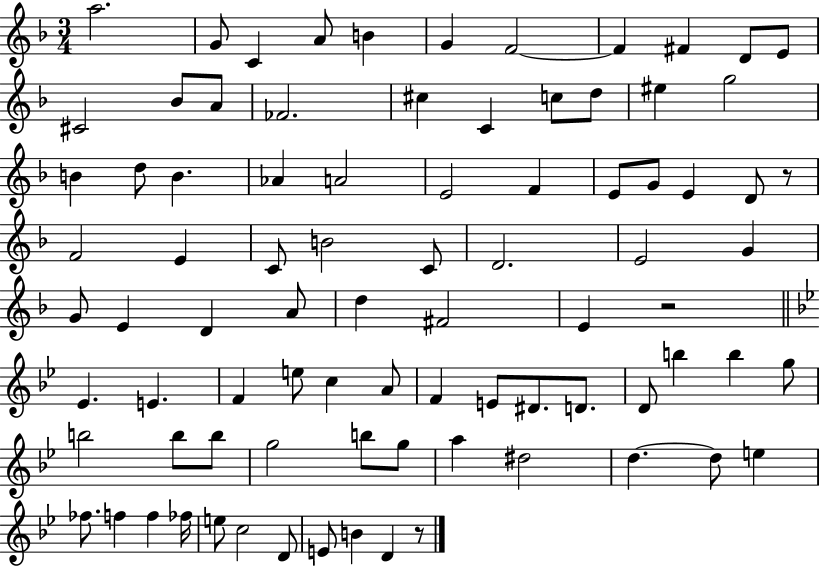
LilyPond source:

{
  \clef treble
  \numericTimeSignature
  \time 3/4
  \key f \major
  a''2. | g'8 c'4 a'8 b'4 | g'4 f'2~ | f'4 fis'4 d'8 e'8 | \break cis'2 bes'8 a'8 | fes'2. | cis''4 c'4 c''8 d''8 | eis''4 g''2 | \break b'4 d''8 b'4. | aes'4 a'2 | e'2 f'4 | e'8 g'8 e'4 d'8 r8 | \break f'2 e'4 | c'8 b'2 c'8 | d'2. | e'2 g'4 | \break g'8 e'4 d'4 a'8 | d''4 fis'2 | e'4 r2 | \bar "||" \break \key g \minor ees'4. e'4. | f'4 e''8 c''4 a'8 | f'4 e'8 dis'8. d'8. | d'8 b''4 b''4 g''8 | \break b''2 b''8 b''8 | g''2 b''8 g''8 | a''4 dis''2 | d''4.~ d''8 e''4 | \break fes''8. f''4 f''4 fes''16 | e''8 c''2 d'8 | e'8 b'4 d'4 r8 | \bar "|."
}